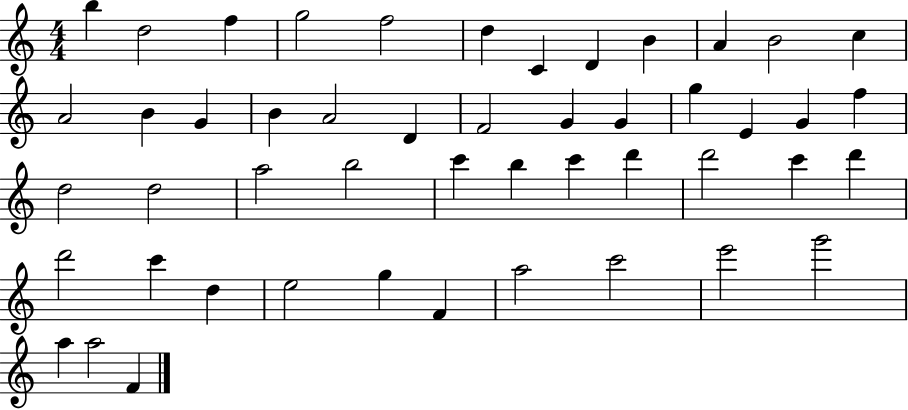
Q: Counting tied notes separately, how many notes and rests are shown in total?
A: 49